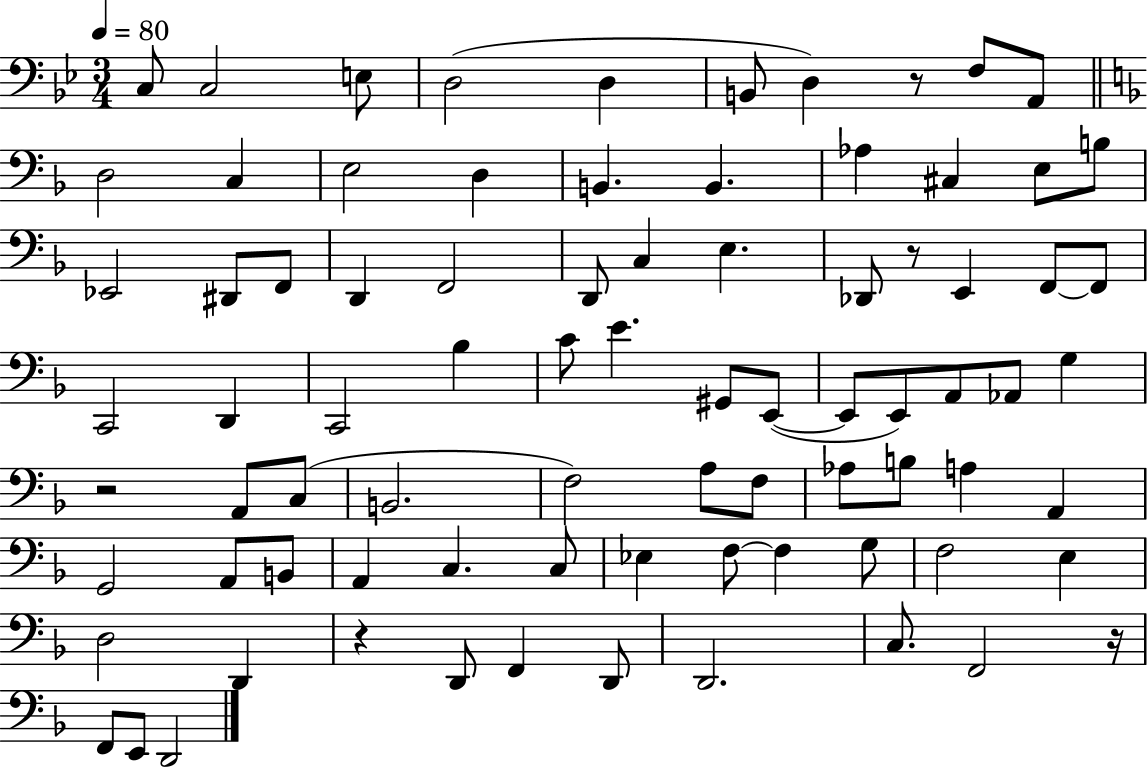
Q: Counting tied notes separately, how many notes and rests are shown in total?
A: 82